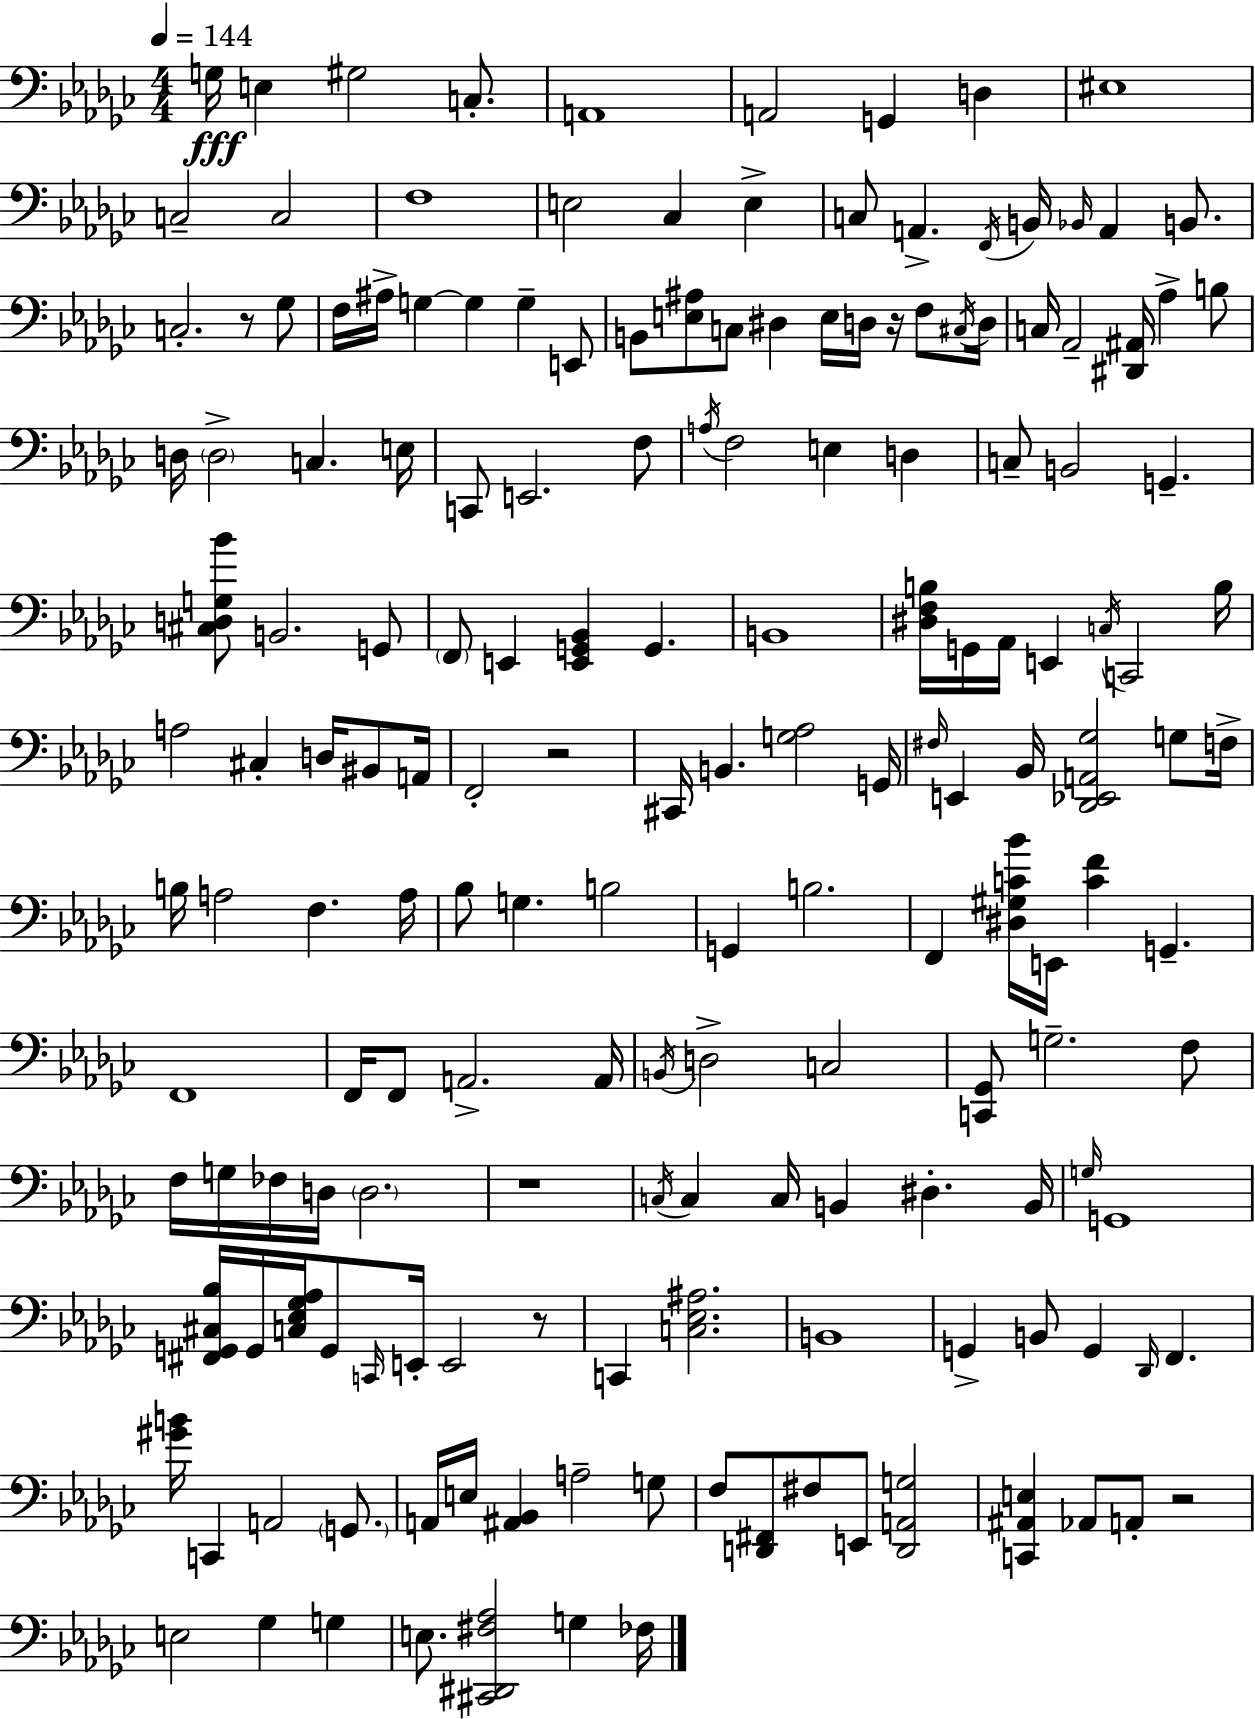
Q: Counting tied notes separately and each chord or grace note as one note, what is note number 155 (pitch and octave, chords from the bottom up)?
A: E2